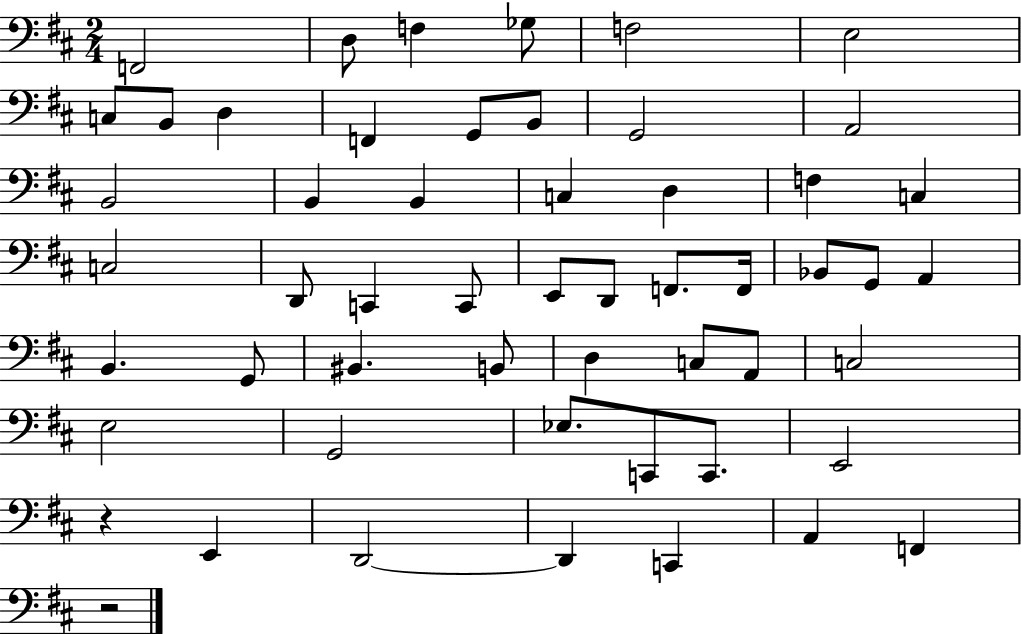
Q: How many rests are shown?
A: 2